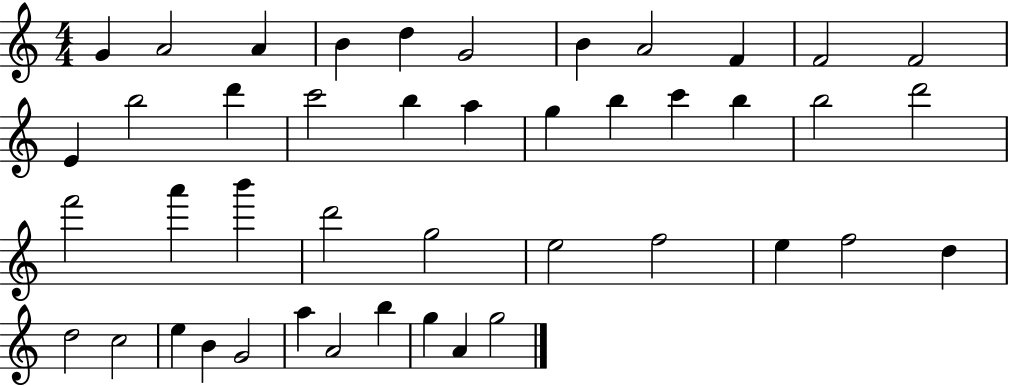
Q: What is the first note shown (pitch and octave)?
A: G4